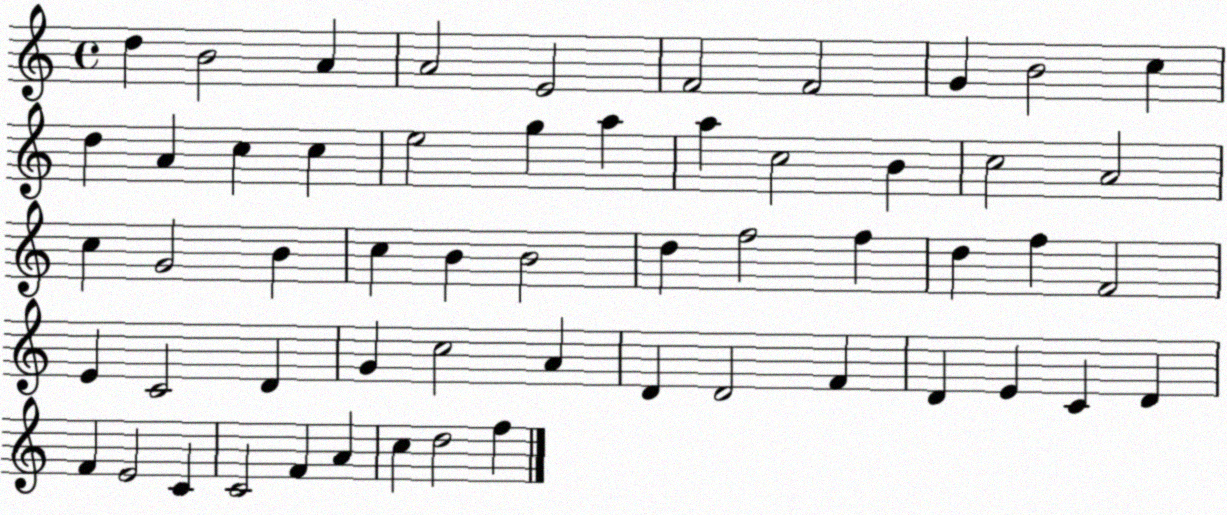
X:1
T:
M:C
L:1/8
K:C
d2 B4 A2 | A4 E4 | F4 F4 | G2 B4 c2 |
d2 A2 c2 c2 | e4 g2 a2 | a2 c4 B2 | c4 A4 |
c2 G4 B2 | c2 B2 B4 | d2 f4 f2 | d2 f2 F4 |
E2 C4 D2 | G2 c4 A2 | D2 D4 F2 | D2 E2 C2 D2 |
F2 E4 C2 | C4 F2 A2 | c2 d4 f2 |]